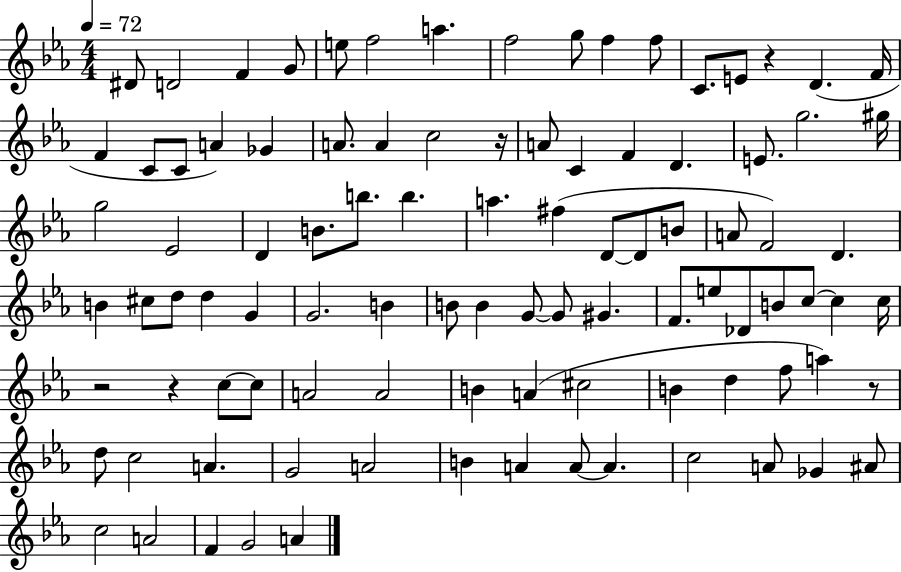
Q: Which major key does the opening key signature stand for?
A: Eb major